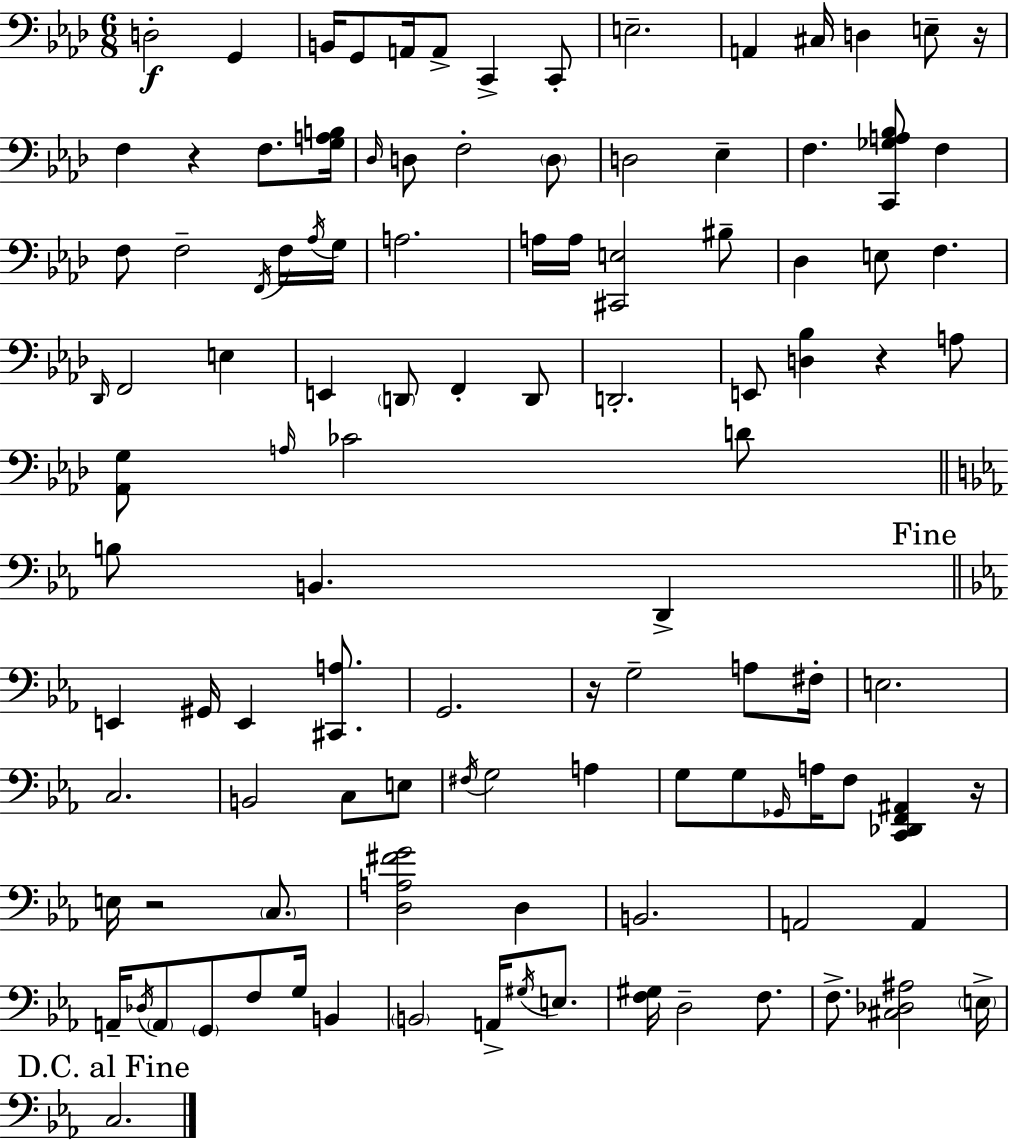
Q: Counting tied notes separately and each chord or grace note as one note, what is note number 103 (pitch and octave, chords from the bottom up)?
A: E3